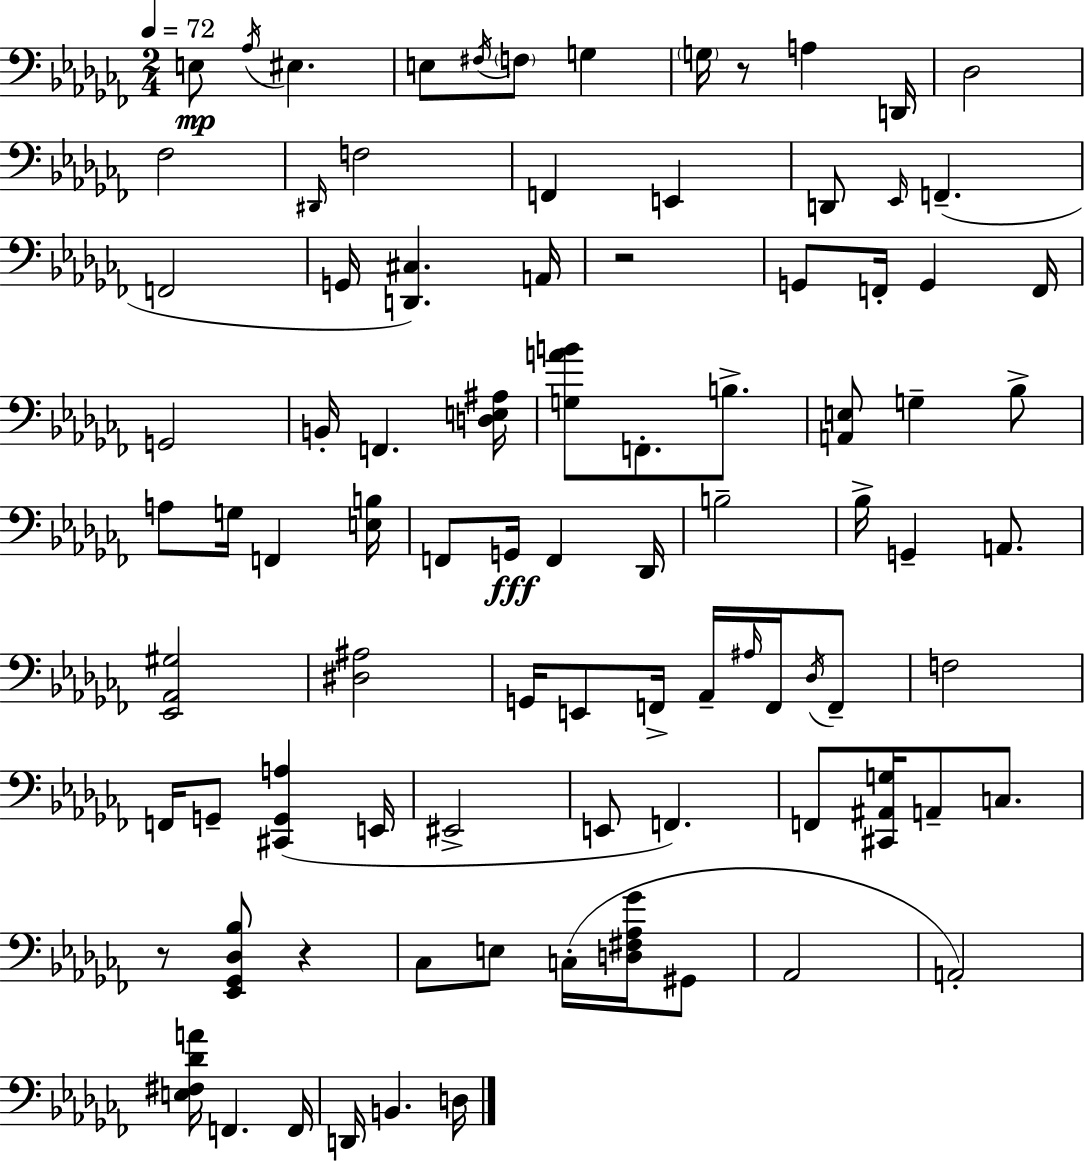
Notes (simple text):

E3/e {Ab3/s} E#3/q. E3/e {F#3/s} F3/e G3/q G3/s R/e A3/q D2/s Db3/h Fb3/h {D#2/s} F3/h F2/q E2/q D2/e {Eb2/s} F2/q. F2/h G2/s [D2,C#3]/q. A2/s R/h G2/e F2/s G2/q F2/s G2/h B2/s F2/q. [D3,E3,A#3]/s [G3,A4,B4]/e F2/e. B3/e. [A2,E3]/e G3/q Bb3/e A3/e G3/s F2/q [E3,B3]/s F2/e G2/s F2/q Db2/s B3/h Bb3/s G2/q A2/e. [Eb2,Ab2,G#3]/h [D#3,A#3]/h G2/s E2/e F2/s Ab2/s {A#3/s} F2/s {Db3/s} F2/e F3/h F2/s G2/e [C#2,G2,A3]/q E2/s E#2/h E2/e F2/q. F2/e [C#2,A#2,G3]/s A2/e C3/e. R/e [Eb2,Gb2,Db3,Bb3]/e R/q Cb3/e E3/e C3/s [D3,F#3,Ab3,Gb4]/s G#2/e Ab2/h A2/h [E3,F#3,Db4,A4]/s F2/q. F2/s D2/s B2/q. D3/s